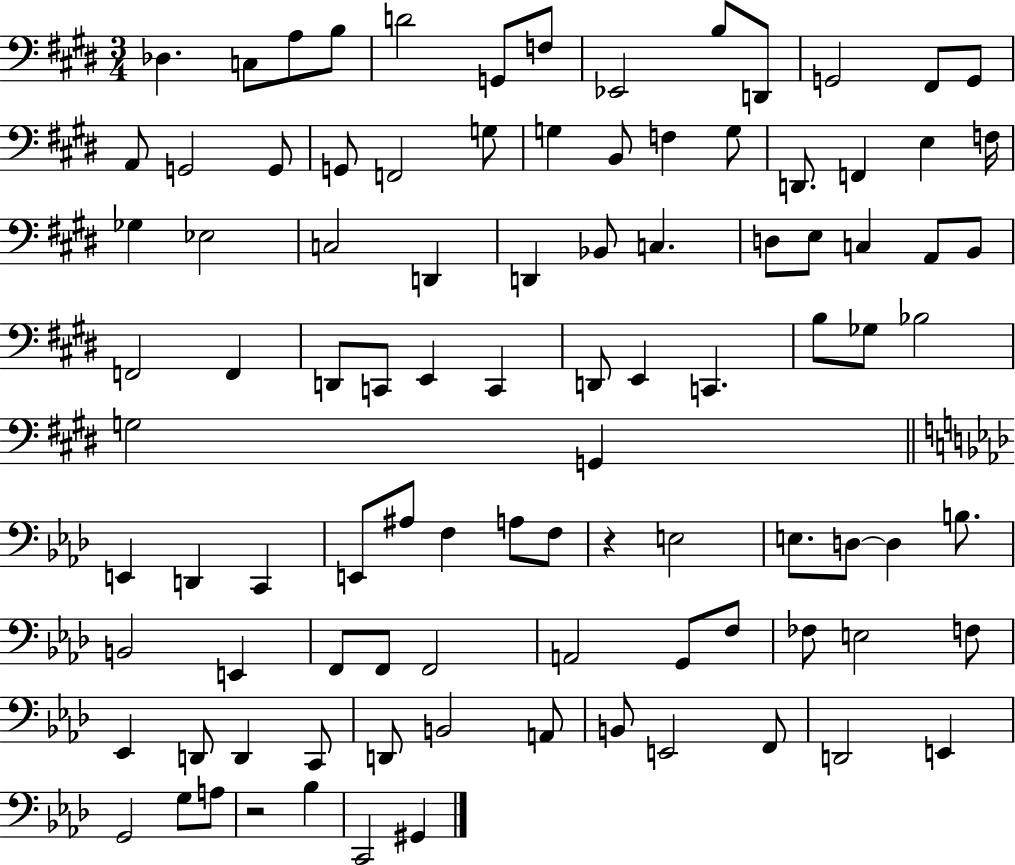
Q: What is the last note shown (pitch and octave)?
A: G#2